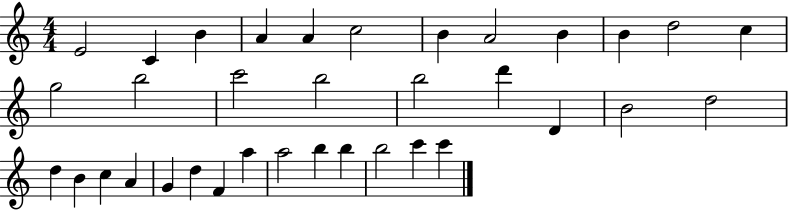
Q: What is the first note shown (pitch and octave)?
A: E4